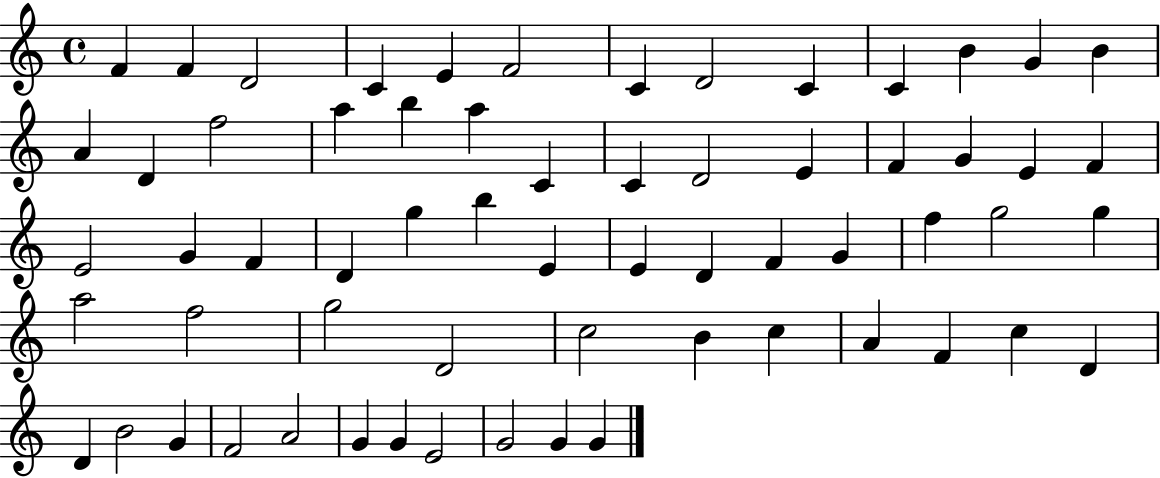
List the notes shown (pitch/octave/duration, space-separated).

F4/q F4/q D4/h C4/q E4/q F4/h C4/q D4/h C4/q C4/q B4/q G4/q B4/q A4/q D4/q F5/h A5/q B5/q A5/q C4/q C4/q D4/h E4/q F4/q G4/q E4/q F4/q E4/h G4/q F4/q D4/q G5/q B5/q E4/q E4/q D4/q F4/q G4/q F5/q G5/h G5/q A5/h F5/h G5/h D4/h C5/h B4/q C5/q A4/q F4/q C5/q D4/q D4/q B4/h G4/q F4/h A4/h G4/q G4/q E4/h G4/h G4/q G4/q